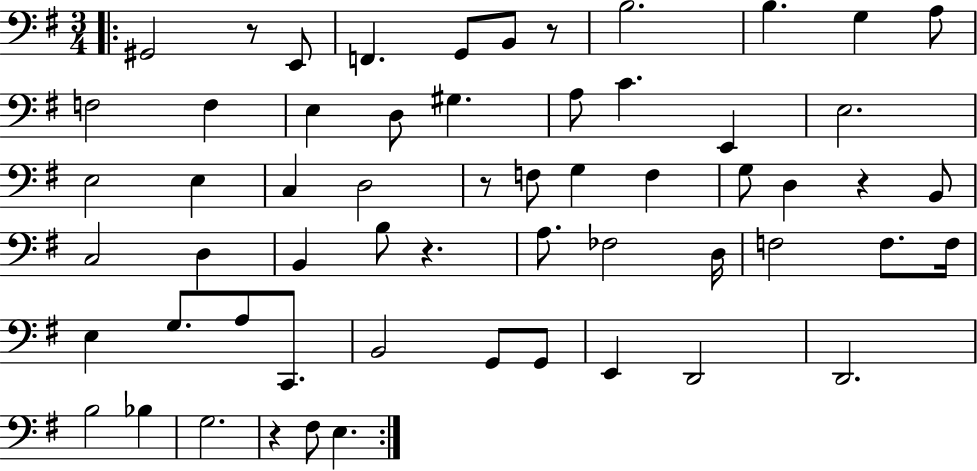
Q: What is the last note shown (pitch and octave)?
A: E3